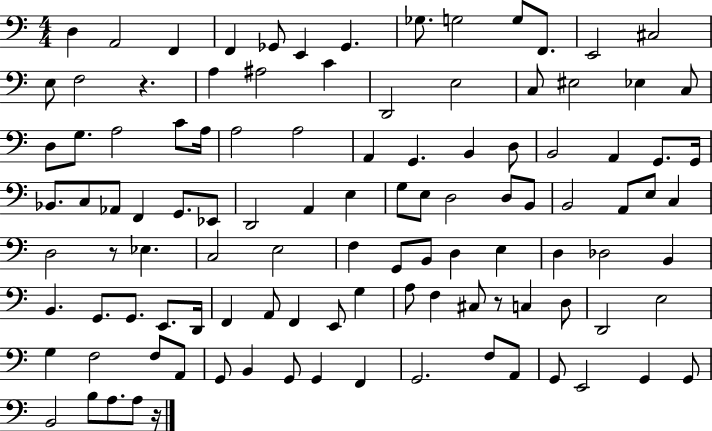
D3/q A2/h F2/q F2/q Gb2/e E2/q Gb2/q. Gb3/e. G3/h G3/e F2/e. E2/h C#3/h E3/e F3/h R/q. A3/q A#3/h C4/q D2/h E3/h C3/e E#3/h Eb3/q C3/e D3/e G3/e. A3/h C4/e A3/s A3/h A3/h A2/q G2/q. B2/q D3/e B2/h A2/q G2/e. G2/s Bb2/e. C3/e Ab2/e F2/q G2/e. Eb2/e D2/h A2/q E3/q G3/e E3/e D3/h D3/e B2/e B2/h A2/e E3/e C3/q D3/h R/e Eb3/q. C3/h E3/h F3/q G2/e B2/e D3/q E3/q D3/q Db3/h B2/q B2/q. G2/e. G2/e. E2/e. D2/s F2/q A2/e F2/q E2/e G3/q A3/e F3/q C#3/e R/e C3/q D3/e D2/h E3/h G3/q F3/h F3/e A2/e G2/e B2/q G2/e G2/q F2/q G2/h. F3/e A2/e G2/e E2/h G2/q G2/e B2/h B3/e A3/e. A3/e R/s